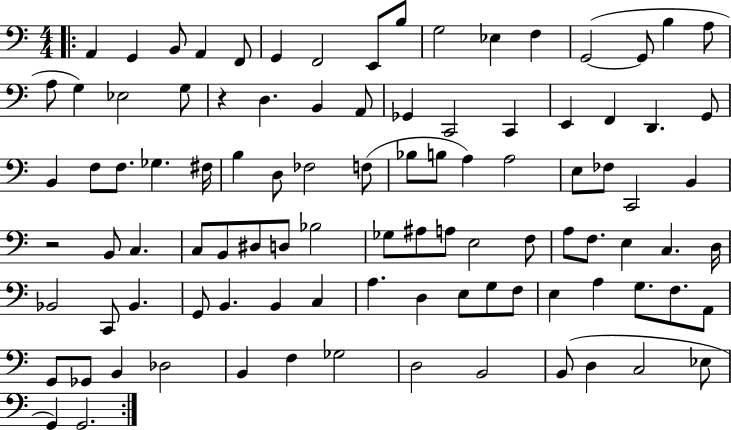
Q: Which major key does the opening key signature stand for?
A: C major